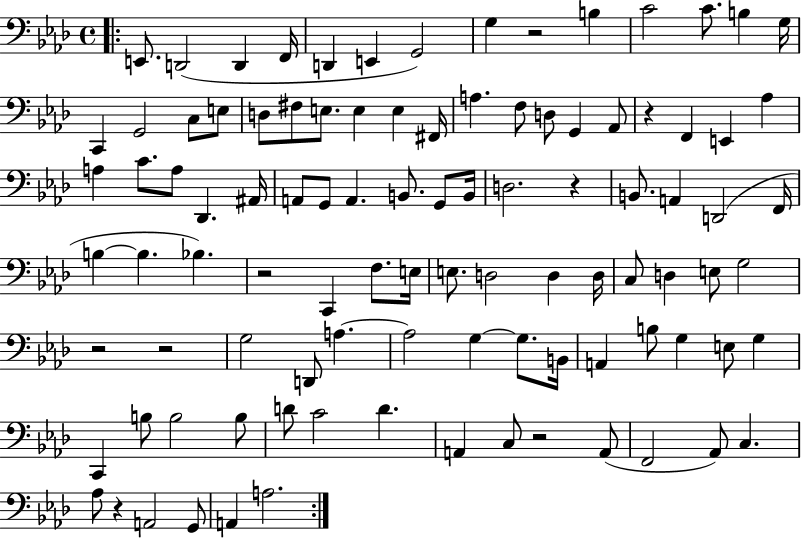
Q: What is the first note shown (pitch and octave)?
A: E2